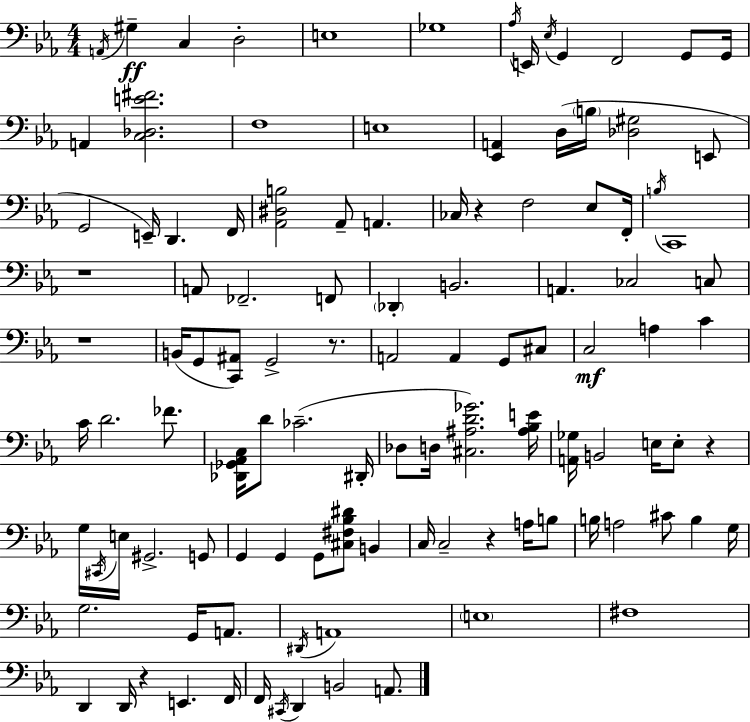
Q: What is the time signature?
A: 4/4